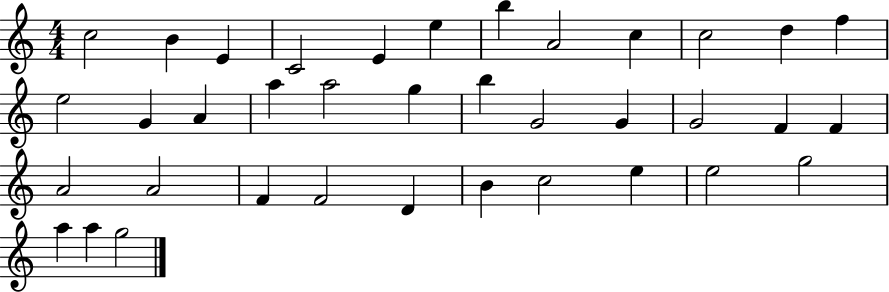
X:1
T:
M:4/4
L:1/8
K:C
c4 B2 E2 | C4 E2 e2 | b2 A4 c2 | c4 d2 f2 |
e4 G2 A2 | a2 a4 g2 | b2 G4 G2 | G4 F2 F2 |
A4 A4 | F2 F4 D2 | B2 c4 e2 | e4 g4 |
a2 a2 g4 |]